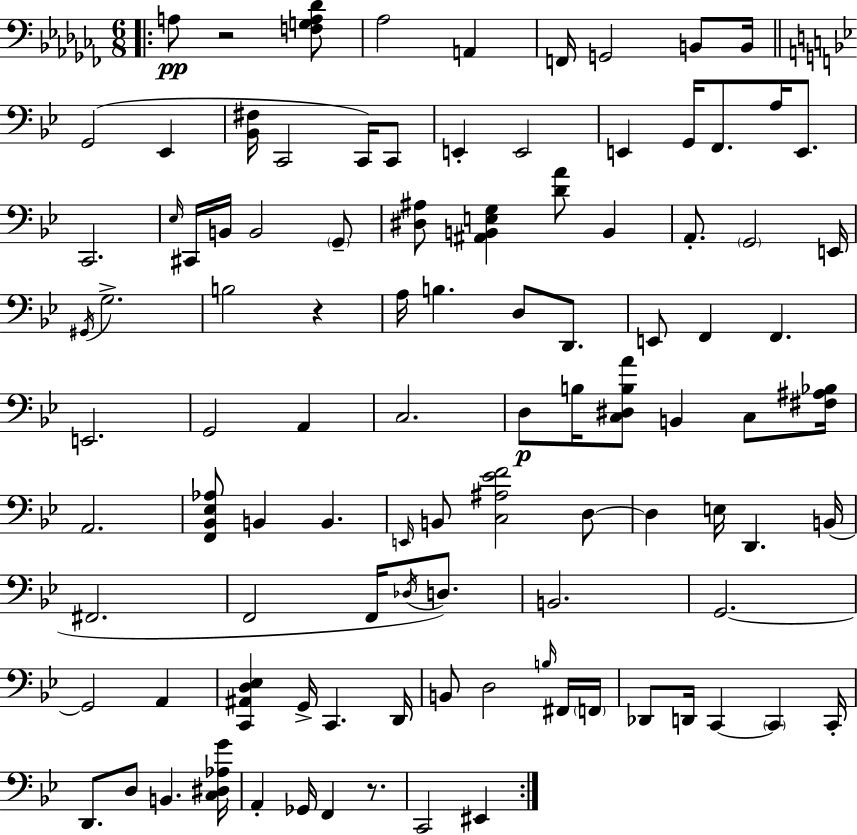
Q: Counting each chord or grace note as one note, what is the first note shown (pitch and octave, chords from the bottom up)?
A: A3